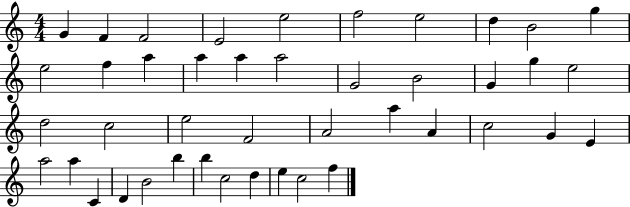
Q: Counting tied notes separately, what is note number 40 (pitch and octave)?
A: D5